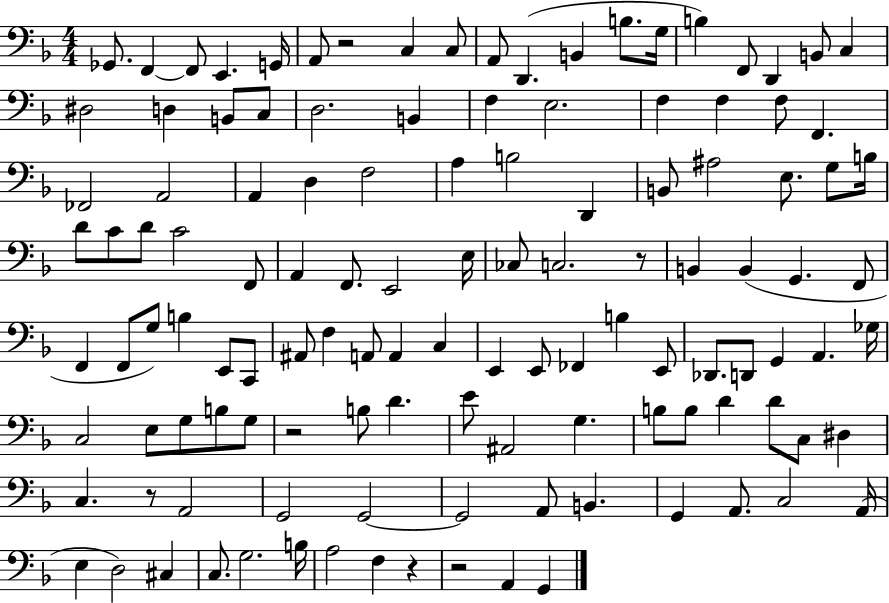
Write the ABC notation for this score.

X:1
T:
M:4/4
L:1/8
K:F clef=bass
_G,,3/2 F,,2- F,, E,,3 =G,,/2 | A,, z4 C,2 C, | A,, (D,,3 =B,,2 =B,3/2 G,/2 | =B,2) F,, D,,2 =B,, C,2 |
^D,4 =D,2 =B,, C, | D,6 =B,,2 | F,2 E,6 | F,2 F,2 F, F,,3 |
_F,,4 A,,4 | A,,2 D,2 F,4 | A,2 =B,4 D,,2 | =B,, ^A,4 E,3/2 G, =B,/2 |
D C D C4 F,, | A,,2 F,,3/2 E,,4 E,/2 | _C, =C,6 z | =B,,2 (=B,,2 G,,3 F,, |
F,,2 F,, G,) =B,2 E,, C,, | ^A,, F,2 =A,, =A,,2 C,2 | E,,2 E,, _F,,2 =B,2 E,, | _D,,3/2 =D,, G,,2 A,,3 _G,/2 |
C,4 E, G, =B, G, | z4 =B, D3 | E ^A,,4 G,3 | =B, =B, D2 D C, ^D,2 |
C,3 z A,,4 | G,,4 G,,4- | G,,4 A,, =B,,3 | G,,2 A,,3/2 C,4 (A,,/2 |
E,2 D,4) ^C,2 | C,3/2 G,6 =B,/2 | A,4 F,2 z2 | z4 A,,2 G,,2 |]